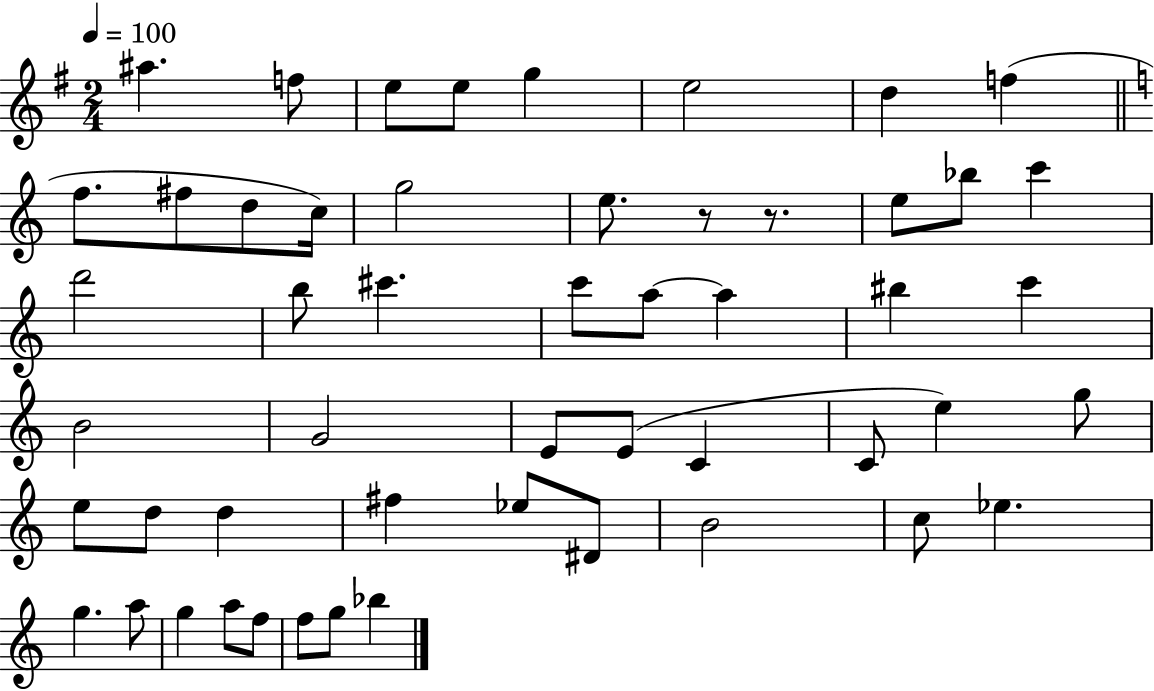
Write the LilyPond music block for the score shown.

{
  \clef treble
  \numericTimeSignature
  \time 2/4
  \key g \major
  \tempo 4 = 100
  ais''4. f''8 | e''8 e''8 g''4 | e''2 | d''4 f''4( | \break \bar "||" \break \key a \minor f''8. fis''8 d''8 c''16) | g''2 | e''8. r8 r8. | e''8 bes''8 c'''4 | \break d'''2 | b''8 cis'''4. | c'''8 a''8~ a''4 | bis''4 c'''4 | \break b'2 | g'2 | e'8 e'8( c'4 | c'8 e''4) g''8 | \break e''8 d''8 d''4 | fis''4 ees''8 dis'8 | b'2 | c''8 ees''4. | \break g''4. a''8 | g''4 a''8 f''8 | f''8 g''8 bes''4 | \bar "|."
}